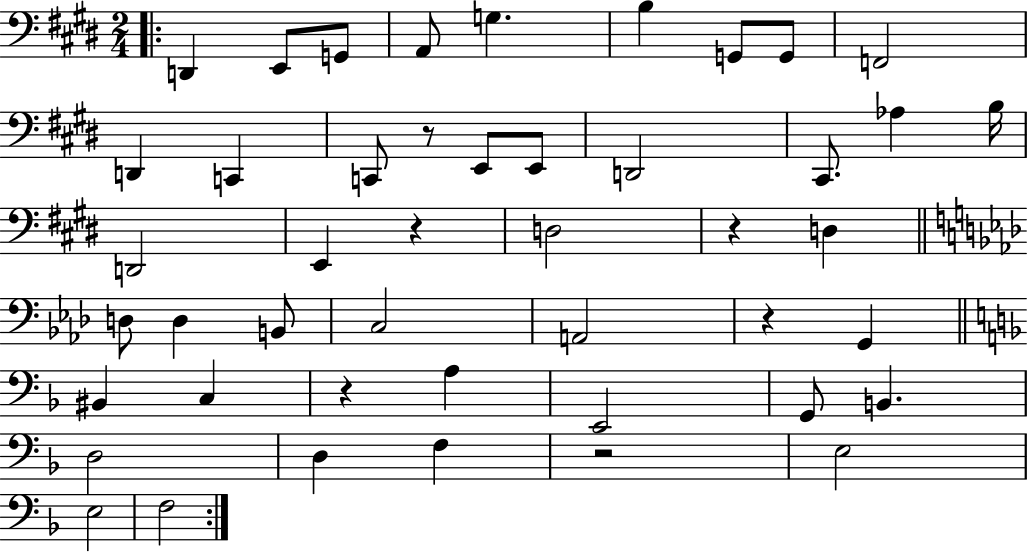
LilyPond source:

{
  \clef bass
  \numericTimeSignature
  \time 2/4
  \key e \major
  \repeat volta 2 { \bar ".|:" d,4 e,8 g,8 | a,8 g4. | b4 g,8 g,8 | f,2 | \break d,4 c,4 | c,8 r8 e,8 e,8 | d,2 | cis,8. aes4 b16 | \break d,2 | e,4 r4 | d2 | r4 d4 | \break \bar "||" \break \key aes \major d8 d4 b,8 | c2 | a,2 | r4 g,4 | \break \bar "||" \break \key f \major bis,4 c4 | r4 a4 | e,2 | g,8 b,4. | \break d2 | d4 f4 | r2 | e2 | \break e2 | f2 | }
}